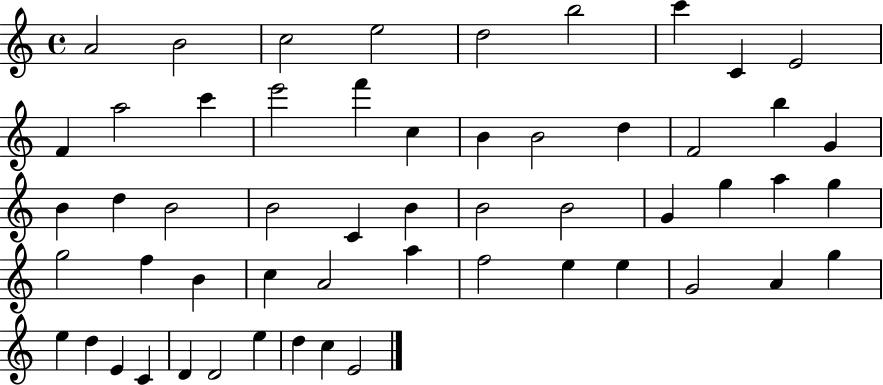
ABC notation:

X:1
T:
M:C
L:1/8
K:C
A4 B4 | c4 e4 | d4 b4 | c'2 C2 E4 |
F2 a4 c'2 | e'4 f'2 c2 | B2 B4 d2 | F4 b2 G2 |
B2 d2 B4 | B4 C2 B2 | B4 B4 | G2 g2 a2 g2 |
g4 f2 B2 | c2 A4 a2 | f4 e2 e2 | G4 A2 g2 |
e2 d2 E2 C2 | D2 D4 e2 | d2 c2 E4 |]